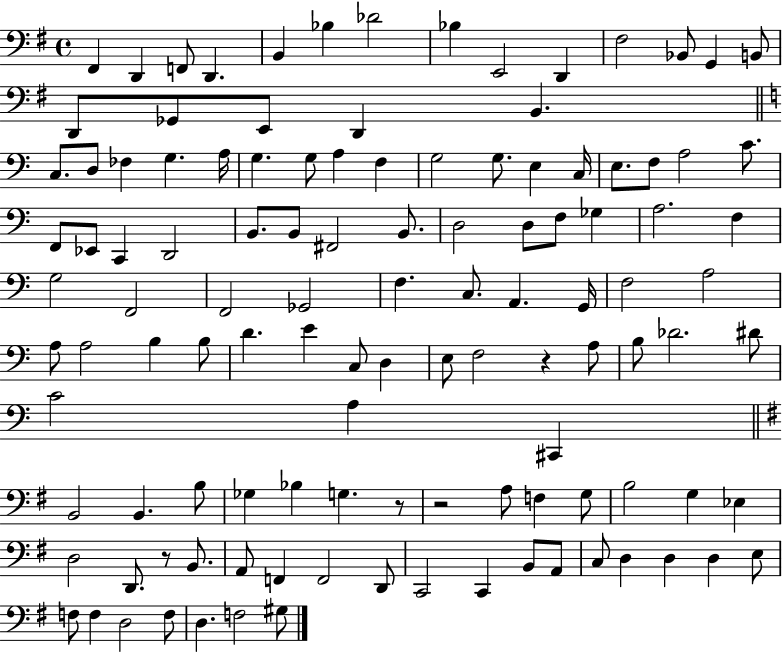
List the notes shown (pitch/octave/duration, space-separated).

F#2/q D2/q F2/e D2/q. B2/q Bb3/q Db4/h Bb3/q E2/h D2/q F#3/h Bb2/e G2/q B2/e D2/e Gb2/e E2/e D2/q B2/q. C3/e. D3/e Fb3/q G3/q. A3/s G3/q. G3/e A3/q F3/q G3/h G3/e. E3/q C3/s E3/e. F3/e A3/h C4/e. F2/e Eb2/e C2/q D2/h B2/e. B2/e F#2/h B2/e. D3/h D3/e F3/e Gb3/q A3/h. F3/q G3/h F2/h F2/h Gb2/h F3/q. C3/e. A2/q. G2/s F3/h A3/h A3/e A3/h B3/q B3/e D4/q. E4/q C3/e D3/q E3/e F3/h R/q A3/e B3/e Db4/h. D#4/e C4/h A3/q C#2/q B2/h B2/q. B3/e Gb3/q Bb3/q G3/q. R/e R/h A3/e F3/q G3/e B3/h G3/q Eb3/q D3/h D2/e. R/e B2/e. A2/e F2/q F2/h D2/e C2/h C2/q B2/e A2/e C3/e D3/q D3/q D3/q E3/e F3/e F3/q D3/h F3/e D3/q. F3/h G#3/e